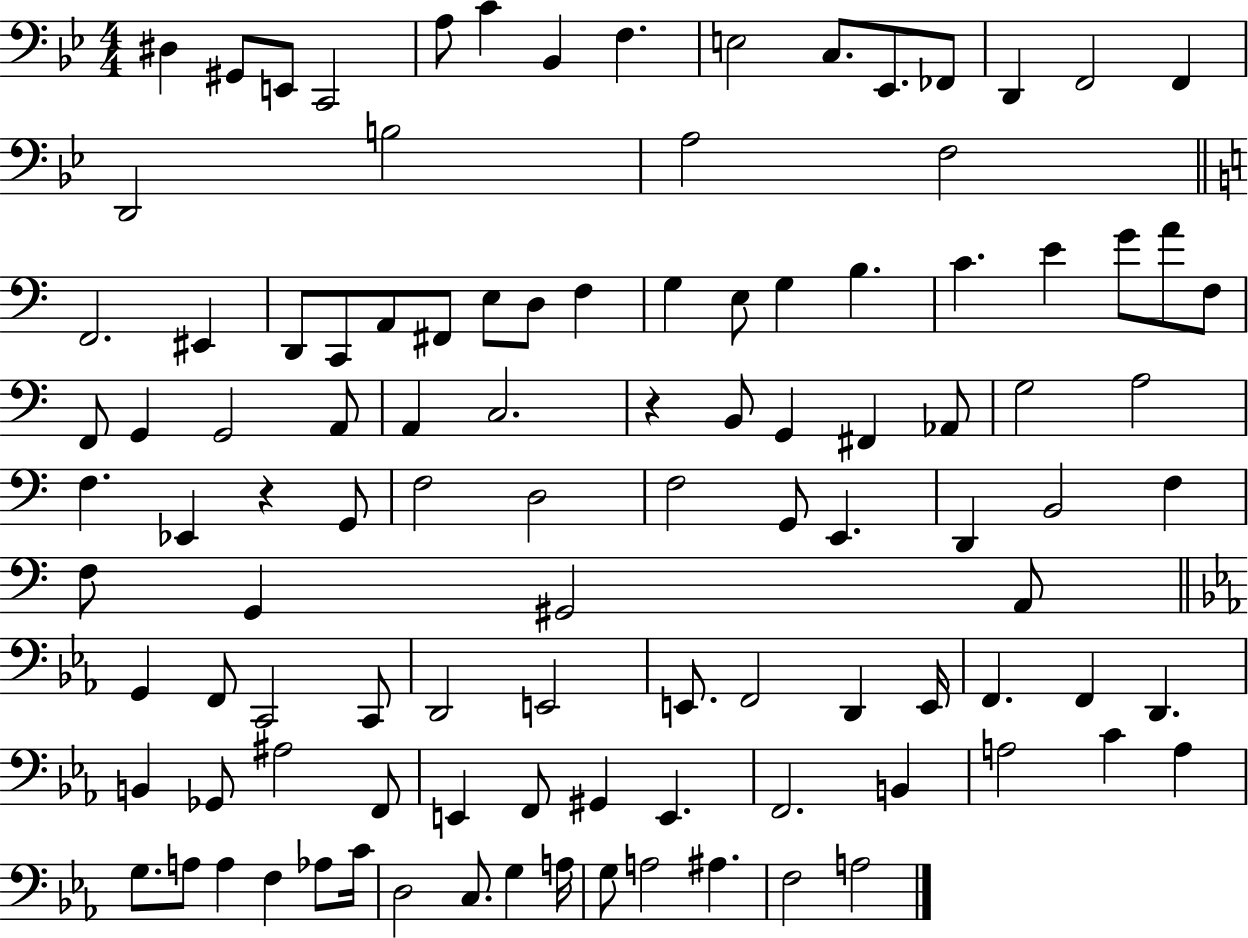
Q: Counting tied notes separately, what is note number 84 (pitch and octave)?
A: G#2